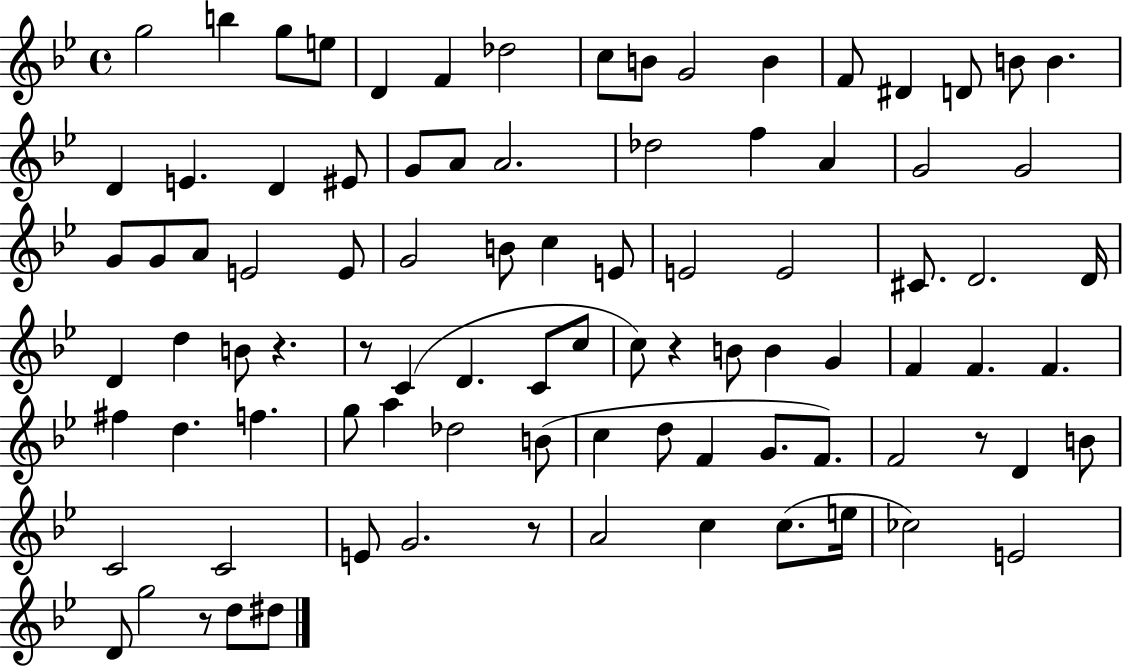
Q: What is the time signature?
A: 4/4